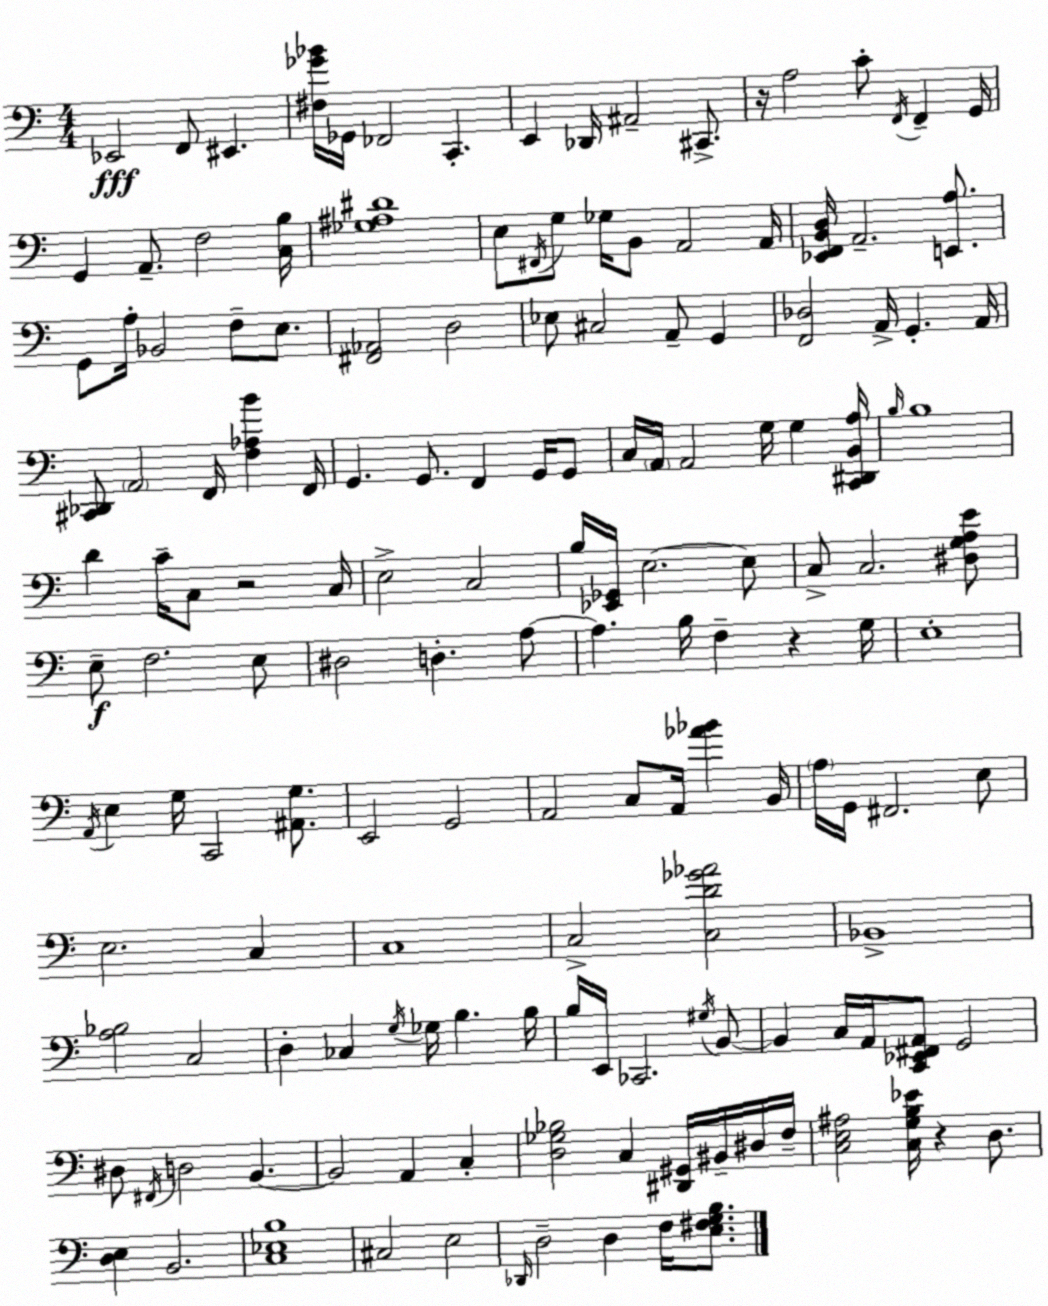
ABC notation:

X:1
T:
M:4/4
L:1/8
K:Am clef=bass
!fff!_E,,4 F,, ^E,,3 | [^F,_G_B]/2 _G,,/2 _F,,4 .C,,3 | E,,2 _D,,/2 !tenuto!^A,,4 !accent!^C,,3/2 | z/2 A,4 .C {/F,,/2} !tenuto!F,,2 G,,/2 |
G,,2 !tenuto!A,,3/2 F,4 [C,B,]/2 | [_G,^A,^D]8 | E, {/^F,,/2} G, _G,/2 B,, A,,4 A,,/2 | [_E,,F,,B,,D,]/2 !tenuto!A,,6 [=E,,A,]3/2 |
G,, .A,/2 _B,,4 !tenuto!F, E,3/2 | [^F,,_A,,]4 D,4 | _E, ^C,4 !tenuto!A,, G,,2 | [F,,_D,]4 !accent!A,,/2 .G,,3 A,,/2 |
[^C,,_D,,] A,,4 F,,/2 [F,_A,B]2 F,,/2 | G,,3 G,,3/2 F,,2 G,,/2 G,, | C,/2 A,,/2 A,,4 G,/2 G,2 [C,,^D,,B,,A,]/2 | {B,/2} B,8 |
D2 !tenuto!C/2 C, z4 C,/2 | !accent!E,4 C,4 | B,/2 [_E,,_G,,]/2 =E,6- =E, | !accent!C, C,6 [^D,G,A,E] |
!f!!tenuto!E, F,6 E, | ^D,4 .=D,3 A,- | A,3 B,/2 !tenuto!F,2 z2 G,/2 | .E,8 |
{/A,,/2} E,2 G,/2 C,,4 [^A,,G,]3/2 | E,,4 G,,4 | A,,4 C, A,,/2 [_A_B]2 =B,,/2 | A,/2 G,,/2 ^F,,6 E, |
E,6 C,2 | C,8 | !accent!C,4 [C,D_G_A]4 | !accent!_B,,8 |
[A,_B,]4 C,4 | .D,2 _C,2 {/G,/2} _G,/2 B,3 B,/2 | B,/2 E,,/2 _C,,6 {/^G,/2} B,,- | B,,2 C,/2 A,,/2 [C,,_E,,^F,,A,,] G,,4 |
^D, {/^F,,/2} =D,4 B,,3- | B,,4 A,,2 .C,2 | [D,_G,_B,]4 C,2 [^D,,^G,,]/2 !tenuto!^B,,/2 ^D,/2 !tenuto!F,/2 | [C,E,^A,]4 [C,G,B,_E]/2 z2 D,3/2 |
[D,E,]2 B,,6 | [C,_E,B,]8 | ^C,4 E,4 | {_D,,/2} !tenuto!=D,4 =D,2 F,/2 [E,^F,G,B,]3/2 |]